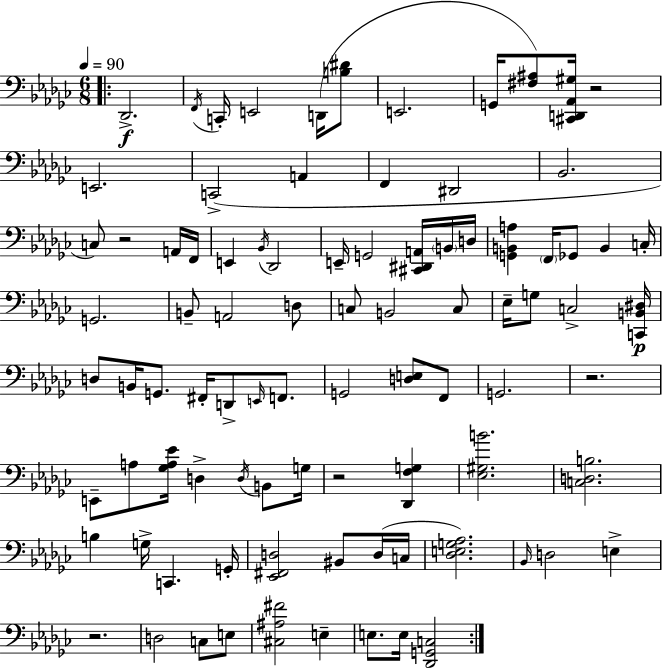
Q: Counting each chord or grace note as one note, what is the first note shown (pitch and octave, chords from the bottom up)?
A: Db2